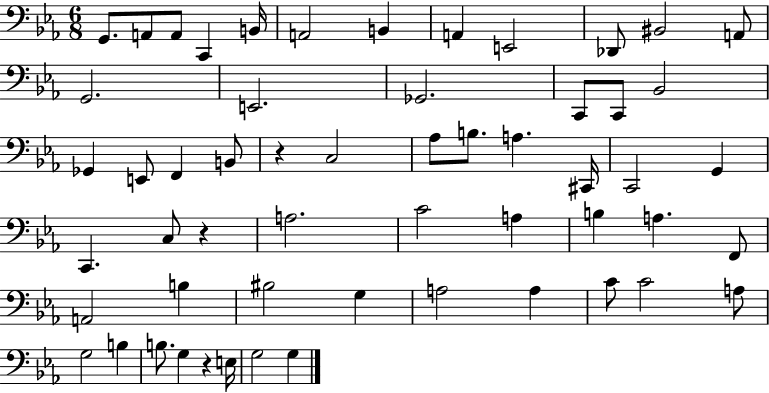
X:1
T:
M:6/8
L:1/8
K:Eb clef=bass
G,,3/2 =A,, =A,, C,,2 =B,,/2 | =A,,4 =B,,2 | =A,,2 =E,,4 | _D,, ^B,,4 =A,, |
G,,6 | =E,,6 | _G,,6 | C,, C,, B,,4 |
_G,,2 =E,, F,,2 =B,, | z2 C,4 | A, =B,3/2 =A,3 ^C,,/2 | C,,4 G,,2 |
C,,3 C, z2 | =A,6 | C4 =A,2 | =B,2 =A,3 F,, |
=A,,4 =B,2 | ^B,4 G,2 | =A,4 =A,2 | C C4 =A, |
G,4 =B,2 | =B,3/2 G,2 z2 =E,/2 | G,4 G,2 |]